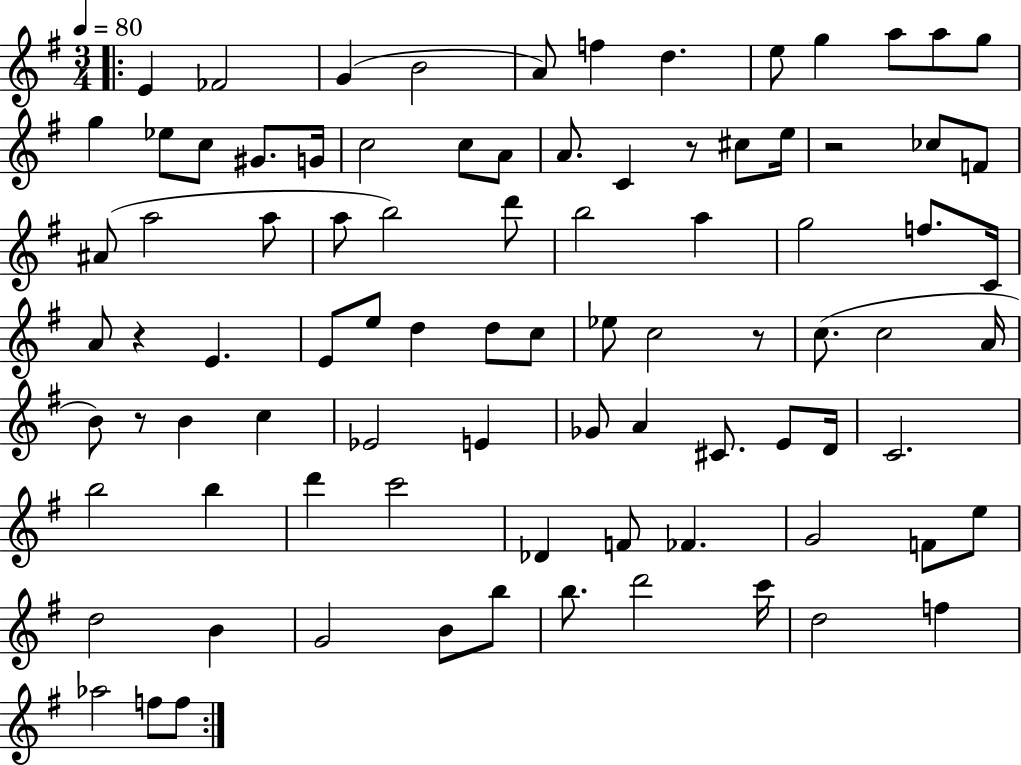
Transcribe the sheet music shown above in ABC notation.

X:1
T:
M:3/4
L:1/8
Q:1/4=80
K:G
|: E2 _F4 | (G2 B4 | A) =f2 d3 | e g2 a a g |
g2 _e c ^G3/2 =G/2 | c4 c A | A3/2 C2 z ^c e/2 | z4 _c =F |
(^A =a4 =a | a b4) d' | b4 a2 | g4 =f3/2 C/2 |
A z2 E3 | E e d2 d c | _e c4 z | (c3/2 c4 A/2 |
B) z B2 c2 | _E4 =E2 | _G A2 ^C3/2 E D/2 | C6 |
b4 b2 | d'2 c'4 | _D2 =F _F3 | G4 =F e |
d4 B2 | G4 B b | b3/2 d'4 c'/2 | d4 =f2 |
_a4 =f =f :|